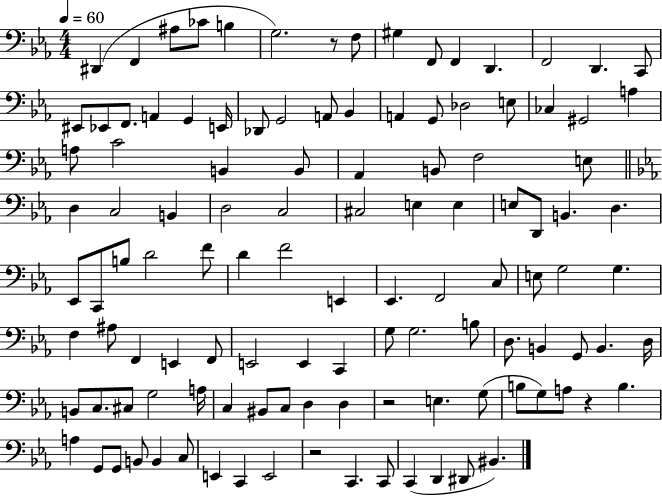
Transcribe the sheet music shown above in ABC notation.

X:1
T:
M:4/4
L:1/8
Q:1/4=60
K:Eb clef=bass
(^D,,2 F,,2 ^A, _C =B,2 | G,6) z F, | ^G,2 F,, F,,2 D,,3 | F,,4 D,,3 C,, |
^E,, _E,, F,,3/2 =A,,2 G,,2 =E,,/2 | _D,, G,,4 =A,, B,,2 | =A,,2 G,, _D,4 =E, | _C,2 ^G,,4 =A,2 |
=A, C4 =B,,2 =B,, | A,,2 =B,, F,4 =E, ||
K:Eb clef=bass
D,2 C,4 =B,,2 | D,4 C,4 | ^C,4 =E,2 =E,2 | =E, D,, =B,,3 D,3 |
E,, C,, =B, D4 F | D2 F4 =E,,2 | E,,3 F,,4 C, | =E, G,4 G,3 |
F,2 ^A, F,,2 =E,,2 F,, | =E,,4 =E,,2 C,,2 | G, G,6 =B, | D,3/2 =B,,2 G,, =B,,3 D,/2 |
=B,, C,3/2 ^C, G,4 =A,/2 | C,2 ^B,, C, D,2 D,2 | z4 =E,3 (G, | =B, G,) =A, z2 =B,3 |
=A,2 G,, G,, =B,, =B,,2 C, | =E,,2 C,,2 =E,,4 | z4 C,,3 C,, | (C,,2 D,,2 ^D,, ^B,,3) |]